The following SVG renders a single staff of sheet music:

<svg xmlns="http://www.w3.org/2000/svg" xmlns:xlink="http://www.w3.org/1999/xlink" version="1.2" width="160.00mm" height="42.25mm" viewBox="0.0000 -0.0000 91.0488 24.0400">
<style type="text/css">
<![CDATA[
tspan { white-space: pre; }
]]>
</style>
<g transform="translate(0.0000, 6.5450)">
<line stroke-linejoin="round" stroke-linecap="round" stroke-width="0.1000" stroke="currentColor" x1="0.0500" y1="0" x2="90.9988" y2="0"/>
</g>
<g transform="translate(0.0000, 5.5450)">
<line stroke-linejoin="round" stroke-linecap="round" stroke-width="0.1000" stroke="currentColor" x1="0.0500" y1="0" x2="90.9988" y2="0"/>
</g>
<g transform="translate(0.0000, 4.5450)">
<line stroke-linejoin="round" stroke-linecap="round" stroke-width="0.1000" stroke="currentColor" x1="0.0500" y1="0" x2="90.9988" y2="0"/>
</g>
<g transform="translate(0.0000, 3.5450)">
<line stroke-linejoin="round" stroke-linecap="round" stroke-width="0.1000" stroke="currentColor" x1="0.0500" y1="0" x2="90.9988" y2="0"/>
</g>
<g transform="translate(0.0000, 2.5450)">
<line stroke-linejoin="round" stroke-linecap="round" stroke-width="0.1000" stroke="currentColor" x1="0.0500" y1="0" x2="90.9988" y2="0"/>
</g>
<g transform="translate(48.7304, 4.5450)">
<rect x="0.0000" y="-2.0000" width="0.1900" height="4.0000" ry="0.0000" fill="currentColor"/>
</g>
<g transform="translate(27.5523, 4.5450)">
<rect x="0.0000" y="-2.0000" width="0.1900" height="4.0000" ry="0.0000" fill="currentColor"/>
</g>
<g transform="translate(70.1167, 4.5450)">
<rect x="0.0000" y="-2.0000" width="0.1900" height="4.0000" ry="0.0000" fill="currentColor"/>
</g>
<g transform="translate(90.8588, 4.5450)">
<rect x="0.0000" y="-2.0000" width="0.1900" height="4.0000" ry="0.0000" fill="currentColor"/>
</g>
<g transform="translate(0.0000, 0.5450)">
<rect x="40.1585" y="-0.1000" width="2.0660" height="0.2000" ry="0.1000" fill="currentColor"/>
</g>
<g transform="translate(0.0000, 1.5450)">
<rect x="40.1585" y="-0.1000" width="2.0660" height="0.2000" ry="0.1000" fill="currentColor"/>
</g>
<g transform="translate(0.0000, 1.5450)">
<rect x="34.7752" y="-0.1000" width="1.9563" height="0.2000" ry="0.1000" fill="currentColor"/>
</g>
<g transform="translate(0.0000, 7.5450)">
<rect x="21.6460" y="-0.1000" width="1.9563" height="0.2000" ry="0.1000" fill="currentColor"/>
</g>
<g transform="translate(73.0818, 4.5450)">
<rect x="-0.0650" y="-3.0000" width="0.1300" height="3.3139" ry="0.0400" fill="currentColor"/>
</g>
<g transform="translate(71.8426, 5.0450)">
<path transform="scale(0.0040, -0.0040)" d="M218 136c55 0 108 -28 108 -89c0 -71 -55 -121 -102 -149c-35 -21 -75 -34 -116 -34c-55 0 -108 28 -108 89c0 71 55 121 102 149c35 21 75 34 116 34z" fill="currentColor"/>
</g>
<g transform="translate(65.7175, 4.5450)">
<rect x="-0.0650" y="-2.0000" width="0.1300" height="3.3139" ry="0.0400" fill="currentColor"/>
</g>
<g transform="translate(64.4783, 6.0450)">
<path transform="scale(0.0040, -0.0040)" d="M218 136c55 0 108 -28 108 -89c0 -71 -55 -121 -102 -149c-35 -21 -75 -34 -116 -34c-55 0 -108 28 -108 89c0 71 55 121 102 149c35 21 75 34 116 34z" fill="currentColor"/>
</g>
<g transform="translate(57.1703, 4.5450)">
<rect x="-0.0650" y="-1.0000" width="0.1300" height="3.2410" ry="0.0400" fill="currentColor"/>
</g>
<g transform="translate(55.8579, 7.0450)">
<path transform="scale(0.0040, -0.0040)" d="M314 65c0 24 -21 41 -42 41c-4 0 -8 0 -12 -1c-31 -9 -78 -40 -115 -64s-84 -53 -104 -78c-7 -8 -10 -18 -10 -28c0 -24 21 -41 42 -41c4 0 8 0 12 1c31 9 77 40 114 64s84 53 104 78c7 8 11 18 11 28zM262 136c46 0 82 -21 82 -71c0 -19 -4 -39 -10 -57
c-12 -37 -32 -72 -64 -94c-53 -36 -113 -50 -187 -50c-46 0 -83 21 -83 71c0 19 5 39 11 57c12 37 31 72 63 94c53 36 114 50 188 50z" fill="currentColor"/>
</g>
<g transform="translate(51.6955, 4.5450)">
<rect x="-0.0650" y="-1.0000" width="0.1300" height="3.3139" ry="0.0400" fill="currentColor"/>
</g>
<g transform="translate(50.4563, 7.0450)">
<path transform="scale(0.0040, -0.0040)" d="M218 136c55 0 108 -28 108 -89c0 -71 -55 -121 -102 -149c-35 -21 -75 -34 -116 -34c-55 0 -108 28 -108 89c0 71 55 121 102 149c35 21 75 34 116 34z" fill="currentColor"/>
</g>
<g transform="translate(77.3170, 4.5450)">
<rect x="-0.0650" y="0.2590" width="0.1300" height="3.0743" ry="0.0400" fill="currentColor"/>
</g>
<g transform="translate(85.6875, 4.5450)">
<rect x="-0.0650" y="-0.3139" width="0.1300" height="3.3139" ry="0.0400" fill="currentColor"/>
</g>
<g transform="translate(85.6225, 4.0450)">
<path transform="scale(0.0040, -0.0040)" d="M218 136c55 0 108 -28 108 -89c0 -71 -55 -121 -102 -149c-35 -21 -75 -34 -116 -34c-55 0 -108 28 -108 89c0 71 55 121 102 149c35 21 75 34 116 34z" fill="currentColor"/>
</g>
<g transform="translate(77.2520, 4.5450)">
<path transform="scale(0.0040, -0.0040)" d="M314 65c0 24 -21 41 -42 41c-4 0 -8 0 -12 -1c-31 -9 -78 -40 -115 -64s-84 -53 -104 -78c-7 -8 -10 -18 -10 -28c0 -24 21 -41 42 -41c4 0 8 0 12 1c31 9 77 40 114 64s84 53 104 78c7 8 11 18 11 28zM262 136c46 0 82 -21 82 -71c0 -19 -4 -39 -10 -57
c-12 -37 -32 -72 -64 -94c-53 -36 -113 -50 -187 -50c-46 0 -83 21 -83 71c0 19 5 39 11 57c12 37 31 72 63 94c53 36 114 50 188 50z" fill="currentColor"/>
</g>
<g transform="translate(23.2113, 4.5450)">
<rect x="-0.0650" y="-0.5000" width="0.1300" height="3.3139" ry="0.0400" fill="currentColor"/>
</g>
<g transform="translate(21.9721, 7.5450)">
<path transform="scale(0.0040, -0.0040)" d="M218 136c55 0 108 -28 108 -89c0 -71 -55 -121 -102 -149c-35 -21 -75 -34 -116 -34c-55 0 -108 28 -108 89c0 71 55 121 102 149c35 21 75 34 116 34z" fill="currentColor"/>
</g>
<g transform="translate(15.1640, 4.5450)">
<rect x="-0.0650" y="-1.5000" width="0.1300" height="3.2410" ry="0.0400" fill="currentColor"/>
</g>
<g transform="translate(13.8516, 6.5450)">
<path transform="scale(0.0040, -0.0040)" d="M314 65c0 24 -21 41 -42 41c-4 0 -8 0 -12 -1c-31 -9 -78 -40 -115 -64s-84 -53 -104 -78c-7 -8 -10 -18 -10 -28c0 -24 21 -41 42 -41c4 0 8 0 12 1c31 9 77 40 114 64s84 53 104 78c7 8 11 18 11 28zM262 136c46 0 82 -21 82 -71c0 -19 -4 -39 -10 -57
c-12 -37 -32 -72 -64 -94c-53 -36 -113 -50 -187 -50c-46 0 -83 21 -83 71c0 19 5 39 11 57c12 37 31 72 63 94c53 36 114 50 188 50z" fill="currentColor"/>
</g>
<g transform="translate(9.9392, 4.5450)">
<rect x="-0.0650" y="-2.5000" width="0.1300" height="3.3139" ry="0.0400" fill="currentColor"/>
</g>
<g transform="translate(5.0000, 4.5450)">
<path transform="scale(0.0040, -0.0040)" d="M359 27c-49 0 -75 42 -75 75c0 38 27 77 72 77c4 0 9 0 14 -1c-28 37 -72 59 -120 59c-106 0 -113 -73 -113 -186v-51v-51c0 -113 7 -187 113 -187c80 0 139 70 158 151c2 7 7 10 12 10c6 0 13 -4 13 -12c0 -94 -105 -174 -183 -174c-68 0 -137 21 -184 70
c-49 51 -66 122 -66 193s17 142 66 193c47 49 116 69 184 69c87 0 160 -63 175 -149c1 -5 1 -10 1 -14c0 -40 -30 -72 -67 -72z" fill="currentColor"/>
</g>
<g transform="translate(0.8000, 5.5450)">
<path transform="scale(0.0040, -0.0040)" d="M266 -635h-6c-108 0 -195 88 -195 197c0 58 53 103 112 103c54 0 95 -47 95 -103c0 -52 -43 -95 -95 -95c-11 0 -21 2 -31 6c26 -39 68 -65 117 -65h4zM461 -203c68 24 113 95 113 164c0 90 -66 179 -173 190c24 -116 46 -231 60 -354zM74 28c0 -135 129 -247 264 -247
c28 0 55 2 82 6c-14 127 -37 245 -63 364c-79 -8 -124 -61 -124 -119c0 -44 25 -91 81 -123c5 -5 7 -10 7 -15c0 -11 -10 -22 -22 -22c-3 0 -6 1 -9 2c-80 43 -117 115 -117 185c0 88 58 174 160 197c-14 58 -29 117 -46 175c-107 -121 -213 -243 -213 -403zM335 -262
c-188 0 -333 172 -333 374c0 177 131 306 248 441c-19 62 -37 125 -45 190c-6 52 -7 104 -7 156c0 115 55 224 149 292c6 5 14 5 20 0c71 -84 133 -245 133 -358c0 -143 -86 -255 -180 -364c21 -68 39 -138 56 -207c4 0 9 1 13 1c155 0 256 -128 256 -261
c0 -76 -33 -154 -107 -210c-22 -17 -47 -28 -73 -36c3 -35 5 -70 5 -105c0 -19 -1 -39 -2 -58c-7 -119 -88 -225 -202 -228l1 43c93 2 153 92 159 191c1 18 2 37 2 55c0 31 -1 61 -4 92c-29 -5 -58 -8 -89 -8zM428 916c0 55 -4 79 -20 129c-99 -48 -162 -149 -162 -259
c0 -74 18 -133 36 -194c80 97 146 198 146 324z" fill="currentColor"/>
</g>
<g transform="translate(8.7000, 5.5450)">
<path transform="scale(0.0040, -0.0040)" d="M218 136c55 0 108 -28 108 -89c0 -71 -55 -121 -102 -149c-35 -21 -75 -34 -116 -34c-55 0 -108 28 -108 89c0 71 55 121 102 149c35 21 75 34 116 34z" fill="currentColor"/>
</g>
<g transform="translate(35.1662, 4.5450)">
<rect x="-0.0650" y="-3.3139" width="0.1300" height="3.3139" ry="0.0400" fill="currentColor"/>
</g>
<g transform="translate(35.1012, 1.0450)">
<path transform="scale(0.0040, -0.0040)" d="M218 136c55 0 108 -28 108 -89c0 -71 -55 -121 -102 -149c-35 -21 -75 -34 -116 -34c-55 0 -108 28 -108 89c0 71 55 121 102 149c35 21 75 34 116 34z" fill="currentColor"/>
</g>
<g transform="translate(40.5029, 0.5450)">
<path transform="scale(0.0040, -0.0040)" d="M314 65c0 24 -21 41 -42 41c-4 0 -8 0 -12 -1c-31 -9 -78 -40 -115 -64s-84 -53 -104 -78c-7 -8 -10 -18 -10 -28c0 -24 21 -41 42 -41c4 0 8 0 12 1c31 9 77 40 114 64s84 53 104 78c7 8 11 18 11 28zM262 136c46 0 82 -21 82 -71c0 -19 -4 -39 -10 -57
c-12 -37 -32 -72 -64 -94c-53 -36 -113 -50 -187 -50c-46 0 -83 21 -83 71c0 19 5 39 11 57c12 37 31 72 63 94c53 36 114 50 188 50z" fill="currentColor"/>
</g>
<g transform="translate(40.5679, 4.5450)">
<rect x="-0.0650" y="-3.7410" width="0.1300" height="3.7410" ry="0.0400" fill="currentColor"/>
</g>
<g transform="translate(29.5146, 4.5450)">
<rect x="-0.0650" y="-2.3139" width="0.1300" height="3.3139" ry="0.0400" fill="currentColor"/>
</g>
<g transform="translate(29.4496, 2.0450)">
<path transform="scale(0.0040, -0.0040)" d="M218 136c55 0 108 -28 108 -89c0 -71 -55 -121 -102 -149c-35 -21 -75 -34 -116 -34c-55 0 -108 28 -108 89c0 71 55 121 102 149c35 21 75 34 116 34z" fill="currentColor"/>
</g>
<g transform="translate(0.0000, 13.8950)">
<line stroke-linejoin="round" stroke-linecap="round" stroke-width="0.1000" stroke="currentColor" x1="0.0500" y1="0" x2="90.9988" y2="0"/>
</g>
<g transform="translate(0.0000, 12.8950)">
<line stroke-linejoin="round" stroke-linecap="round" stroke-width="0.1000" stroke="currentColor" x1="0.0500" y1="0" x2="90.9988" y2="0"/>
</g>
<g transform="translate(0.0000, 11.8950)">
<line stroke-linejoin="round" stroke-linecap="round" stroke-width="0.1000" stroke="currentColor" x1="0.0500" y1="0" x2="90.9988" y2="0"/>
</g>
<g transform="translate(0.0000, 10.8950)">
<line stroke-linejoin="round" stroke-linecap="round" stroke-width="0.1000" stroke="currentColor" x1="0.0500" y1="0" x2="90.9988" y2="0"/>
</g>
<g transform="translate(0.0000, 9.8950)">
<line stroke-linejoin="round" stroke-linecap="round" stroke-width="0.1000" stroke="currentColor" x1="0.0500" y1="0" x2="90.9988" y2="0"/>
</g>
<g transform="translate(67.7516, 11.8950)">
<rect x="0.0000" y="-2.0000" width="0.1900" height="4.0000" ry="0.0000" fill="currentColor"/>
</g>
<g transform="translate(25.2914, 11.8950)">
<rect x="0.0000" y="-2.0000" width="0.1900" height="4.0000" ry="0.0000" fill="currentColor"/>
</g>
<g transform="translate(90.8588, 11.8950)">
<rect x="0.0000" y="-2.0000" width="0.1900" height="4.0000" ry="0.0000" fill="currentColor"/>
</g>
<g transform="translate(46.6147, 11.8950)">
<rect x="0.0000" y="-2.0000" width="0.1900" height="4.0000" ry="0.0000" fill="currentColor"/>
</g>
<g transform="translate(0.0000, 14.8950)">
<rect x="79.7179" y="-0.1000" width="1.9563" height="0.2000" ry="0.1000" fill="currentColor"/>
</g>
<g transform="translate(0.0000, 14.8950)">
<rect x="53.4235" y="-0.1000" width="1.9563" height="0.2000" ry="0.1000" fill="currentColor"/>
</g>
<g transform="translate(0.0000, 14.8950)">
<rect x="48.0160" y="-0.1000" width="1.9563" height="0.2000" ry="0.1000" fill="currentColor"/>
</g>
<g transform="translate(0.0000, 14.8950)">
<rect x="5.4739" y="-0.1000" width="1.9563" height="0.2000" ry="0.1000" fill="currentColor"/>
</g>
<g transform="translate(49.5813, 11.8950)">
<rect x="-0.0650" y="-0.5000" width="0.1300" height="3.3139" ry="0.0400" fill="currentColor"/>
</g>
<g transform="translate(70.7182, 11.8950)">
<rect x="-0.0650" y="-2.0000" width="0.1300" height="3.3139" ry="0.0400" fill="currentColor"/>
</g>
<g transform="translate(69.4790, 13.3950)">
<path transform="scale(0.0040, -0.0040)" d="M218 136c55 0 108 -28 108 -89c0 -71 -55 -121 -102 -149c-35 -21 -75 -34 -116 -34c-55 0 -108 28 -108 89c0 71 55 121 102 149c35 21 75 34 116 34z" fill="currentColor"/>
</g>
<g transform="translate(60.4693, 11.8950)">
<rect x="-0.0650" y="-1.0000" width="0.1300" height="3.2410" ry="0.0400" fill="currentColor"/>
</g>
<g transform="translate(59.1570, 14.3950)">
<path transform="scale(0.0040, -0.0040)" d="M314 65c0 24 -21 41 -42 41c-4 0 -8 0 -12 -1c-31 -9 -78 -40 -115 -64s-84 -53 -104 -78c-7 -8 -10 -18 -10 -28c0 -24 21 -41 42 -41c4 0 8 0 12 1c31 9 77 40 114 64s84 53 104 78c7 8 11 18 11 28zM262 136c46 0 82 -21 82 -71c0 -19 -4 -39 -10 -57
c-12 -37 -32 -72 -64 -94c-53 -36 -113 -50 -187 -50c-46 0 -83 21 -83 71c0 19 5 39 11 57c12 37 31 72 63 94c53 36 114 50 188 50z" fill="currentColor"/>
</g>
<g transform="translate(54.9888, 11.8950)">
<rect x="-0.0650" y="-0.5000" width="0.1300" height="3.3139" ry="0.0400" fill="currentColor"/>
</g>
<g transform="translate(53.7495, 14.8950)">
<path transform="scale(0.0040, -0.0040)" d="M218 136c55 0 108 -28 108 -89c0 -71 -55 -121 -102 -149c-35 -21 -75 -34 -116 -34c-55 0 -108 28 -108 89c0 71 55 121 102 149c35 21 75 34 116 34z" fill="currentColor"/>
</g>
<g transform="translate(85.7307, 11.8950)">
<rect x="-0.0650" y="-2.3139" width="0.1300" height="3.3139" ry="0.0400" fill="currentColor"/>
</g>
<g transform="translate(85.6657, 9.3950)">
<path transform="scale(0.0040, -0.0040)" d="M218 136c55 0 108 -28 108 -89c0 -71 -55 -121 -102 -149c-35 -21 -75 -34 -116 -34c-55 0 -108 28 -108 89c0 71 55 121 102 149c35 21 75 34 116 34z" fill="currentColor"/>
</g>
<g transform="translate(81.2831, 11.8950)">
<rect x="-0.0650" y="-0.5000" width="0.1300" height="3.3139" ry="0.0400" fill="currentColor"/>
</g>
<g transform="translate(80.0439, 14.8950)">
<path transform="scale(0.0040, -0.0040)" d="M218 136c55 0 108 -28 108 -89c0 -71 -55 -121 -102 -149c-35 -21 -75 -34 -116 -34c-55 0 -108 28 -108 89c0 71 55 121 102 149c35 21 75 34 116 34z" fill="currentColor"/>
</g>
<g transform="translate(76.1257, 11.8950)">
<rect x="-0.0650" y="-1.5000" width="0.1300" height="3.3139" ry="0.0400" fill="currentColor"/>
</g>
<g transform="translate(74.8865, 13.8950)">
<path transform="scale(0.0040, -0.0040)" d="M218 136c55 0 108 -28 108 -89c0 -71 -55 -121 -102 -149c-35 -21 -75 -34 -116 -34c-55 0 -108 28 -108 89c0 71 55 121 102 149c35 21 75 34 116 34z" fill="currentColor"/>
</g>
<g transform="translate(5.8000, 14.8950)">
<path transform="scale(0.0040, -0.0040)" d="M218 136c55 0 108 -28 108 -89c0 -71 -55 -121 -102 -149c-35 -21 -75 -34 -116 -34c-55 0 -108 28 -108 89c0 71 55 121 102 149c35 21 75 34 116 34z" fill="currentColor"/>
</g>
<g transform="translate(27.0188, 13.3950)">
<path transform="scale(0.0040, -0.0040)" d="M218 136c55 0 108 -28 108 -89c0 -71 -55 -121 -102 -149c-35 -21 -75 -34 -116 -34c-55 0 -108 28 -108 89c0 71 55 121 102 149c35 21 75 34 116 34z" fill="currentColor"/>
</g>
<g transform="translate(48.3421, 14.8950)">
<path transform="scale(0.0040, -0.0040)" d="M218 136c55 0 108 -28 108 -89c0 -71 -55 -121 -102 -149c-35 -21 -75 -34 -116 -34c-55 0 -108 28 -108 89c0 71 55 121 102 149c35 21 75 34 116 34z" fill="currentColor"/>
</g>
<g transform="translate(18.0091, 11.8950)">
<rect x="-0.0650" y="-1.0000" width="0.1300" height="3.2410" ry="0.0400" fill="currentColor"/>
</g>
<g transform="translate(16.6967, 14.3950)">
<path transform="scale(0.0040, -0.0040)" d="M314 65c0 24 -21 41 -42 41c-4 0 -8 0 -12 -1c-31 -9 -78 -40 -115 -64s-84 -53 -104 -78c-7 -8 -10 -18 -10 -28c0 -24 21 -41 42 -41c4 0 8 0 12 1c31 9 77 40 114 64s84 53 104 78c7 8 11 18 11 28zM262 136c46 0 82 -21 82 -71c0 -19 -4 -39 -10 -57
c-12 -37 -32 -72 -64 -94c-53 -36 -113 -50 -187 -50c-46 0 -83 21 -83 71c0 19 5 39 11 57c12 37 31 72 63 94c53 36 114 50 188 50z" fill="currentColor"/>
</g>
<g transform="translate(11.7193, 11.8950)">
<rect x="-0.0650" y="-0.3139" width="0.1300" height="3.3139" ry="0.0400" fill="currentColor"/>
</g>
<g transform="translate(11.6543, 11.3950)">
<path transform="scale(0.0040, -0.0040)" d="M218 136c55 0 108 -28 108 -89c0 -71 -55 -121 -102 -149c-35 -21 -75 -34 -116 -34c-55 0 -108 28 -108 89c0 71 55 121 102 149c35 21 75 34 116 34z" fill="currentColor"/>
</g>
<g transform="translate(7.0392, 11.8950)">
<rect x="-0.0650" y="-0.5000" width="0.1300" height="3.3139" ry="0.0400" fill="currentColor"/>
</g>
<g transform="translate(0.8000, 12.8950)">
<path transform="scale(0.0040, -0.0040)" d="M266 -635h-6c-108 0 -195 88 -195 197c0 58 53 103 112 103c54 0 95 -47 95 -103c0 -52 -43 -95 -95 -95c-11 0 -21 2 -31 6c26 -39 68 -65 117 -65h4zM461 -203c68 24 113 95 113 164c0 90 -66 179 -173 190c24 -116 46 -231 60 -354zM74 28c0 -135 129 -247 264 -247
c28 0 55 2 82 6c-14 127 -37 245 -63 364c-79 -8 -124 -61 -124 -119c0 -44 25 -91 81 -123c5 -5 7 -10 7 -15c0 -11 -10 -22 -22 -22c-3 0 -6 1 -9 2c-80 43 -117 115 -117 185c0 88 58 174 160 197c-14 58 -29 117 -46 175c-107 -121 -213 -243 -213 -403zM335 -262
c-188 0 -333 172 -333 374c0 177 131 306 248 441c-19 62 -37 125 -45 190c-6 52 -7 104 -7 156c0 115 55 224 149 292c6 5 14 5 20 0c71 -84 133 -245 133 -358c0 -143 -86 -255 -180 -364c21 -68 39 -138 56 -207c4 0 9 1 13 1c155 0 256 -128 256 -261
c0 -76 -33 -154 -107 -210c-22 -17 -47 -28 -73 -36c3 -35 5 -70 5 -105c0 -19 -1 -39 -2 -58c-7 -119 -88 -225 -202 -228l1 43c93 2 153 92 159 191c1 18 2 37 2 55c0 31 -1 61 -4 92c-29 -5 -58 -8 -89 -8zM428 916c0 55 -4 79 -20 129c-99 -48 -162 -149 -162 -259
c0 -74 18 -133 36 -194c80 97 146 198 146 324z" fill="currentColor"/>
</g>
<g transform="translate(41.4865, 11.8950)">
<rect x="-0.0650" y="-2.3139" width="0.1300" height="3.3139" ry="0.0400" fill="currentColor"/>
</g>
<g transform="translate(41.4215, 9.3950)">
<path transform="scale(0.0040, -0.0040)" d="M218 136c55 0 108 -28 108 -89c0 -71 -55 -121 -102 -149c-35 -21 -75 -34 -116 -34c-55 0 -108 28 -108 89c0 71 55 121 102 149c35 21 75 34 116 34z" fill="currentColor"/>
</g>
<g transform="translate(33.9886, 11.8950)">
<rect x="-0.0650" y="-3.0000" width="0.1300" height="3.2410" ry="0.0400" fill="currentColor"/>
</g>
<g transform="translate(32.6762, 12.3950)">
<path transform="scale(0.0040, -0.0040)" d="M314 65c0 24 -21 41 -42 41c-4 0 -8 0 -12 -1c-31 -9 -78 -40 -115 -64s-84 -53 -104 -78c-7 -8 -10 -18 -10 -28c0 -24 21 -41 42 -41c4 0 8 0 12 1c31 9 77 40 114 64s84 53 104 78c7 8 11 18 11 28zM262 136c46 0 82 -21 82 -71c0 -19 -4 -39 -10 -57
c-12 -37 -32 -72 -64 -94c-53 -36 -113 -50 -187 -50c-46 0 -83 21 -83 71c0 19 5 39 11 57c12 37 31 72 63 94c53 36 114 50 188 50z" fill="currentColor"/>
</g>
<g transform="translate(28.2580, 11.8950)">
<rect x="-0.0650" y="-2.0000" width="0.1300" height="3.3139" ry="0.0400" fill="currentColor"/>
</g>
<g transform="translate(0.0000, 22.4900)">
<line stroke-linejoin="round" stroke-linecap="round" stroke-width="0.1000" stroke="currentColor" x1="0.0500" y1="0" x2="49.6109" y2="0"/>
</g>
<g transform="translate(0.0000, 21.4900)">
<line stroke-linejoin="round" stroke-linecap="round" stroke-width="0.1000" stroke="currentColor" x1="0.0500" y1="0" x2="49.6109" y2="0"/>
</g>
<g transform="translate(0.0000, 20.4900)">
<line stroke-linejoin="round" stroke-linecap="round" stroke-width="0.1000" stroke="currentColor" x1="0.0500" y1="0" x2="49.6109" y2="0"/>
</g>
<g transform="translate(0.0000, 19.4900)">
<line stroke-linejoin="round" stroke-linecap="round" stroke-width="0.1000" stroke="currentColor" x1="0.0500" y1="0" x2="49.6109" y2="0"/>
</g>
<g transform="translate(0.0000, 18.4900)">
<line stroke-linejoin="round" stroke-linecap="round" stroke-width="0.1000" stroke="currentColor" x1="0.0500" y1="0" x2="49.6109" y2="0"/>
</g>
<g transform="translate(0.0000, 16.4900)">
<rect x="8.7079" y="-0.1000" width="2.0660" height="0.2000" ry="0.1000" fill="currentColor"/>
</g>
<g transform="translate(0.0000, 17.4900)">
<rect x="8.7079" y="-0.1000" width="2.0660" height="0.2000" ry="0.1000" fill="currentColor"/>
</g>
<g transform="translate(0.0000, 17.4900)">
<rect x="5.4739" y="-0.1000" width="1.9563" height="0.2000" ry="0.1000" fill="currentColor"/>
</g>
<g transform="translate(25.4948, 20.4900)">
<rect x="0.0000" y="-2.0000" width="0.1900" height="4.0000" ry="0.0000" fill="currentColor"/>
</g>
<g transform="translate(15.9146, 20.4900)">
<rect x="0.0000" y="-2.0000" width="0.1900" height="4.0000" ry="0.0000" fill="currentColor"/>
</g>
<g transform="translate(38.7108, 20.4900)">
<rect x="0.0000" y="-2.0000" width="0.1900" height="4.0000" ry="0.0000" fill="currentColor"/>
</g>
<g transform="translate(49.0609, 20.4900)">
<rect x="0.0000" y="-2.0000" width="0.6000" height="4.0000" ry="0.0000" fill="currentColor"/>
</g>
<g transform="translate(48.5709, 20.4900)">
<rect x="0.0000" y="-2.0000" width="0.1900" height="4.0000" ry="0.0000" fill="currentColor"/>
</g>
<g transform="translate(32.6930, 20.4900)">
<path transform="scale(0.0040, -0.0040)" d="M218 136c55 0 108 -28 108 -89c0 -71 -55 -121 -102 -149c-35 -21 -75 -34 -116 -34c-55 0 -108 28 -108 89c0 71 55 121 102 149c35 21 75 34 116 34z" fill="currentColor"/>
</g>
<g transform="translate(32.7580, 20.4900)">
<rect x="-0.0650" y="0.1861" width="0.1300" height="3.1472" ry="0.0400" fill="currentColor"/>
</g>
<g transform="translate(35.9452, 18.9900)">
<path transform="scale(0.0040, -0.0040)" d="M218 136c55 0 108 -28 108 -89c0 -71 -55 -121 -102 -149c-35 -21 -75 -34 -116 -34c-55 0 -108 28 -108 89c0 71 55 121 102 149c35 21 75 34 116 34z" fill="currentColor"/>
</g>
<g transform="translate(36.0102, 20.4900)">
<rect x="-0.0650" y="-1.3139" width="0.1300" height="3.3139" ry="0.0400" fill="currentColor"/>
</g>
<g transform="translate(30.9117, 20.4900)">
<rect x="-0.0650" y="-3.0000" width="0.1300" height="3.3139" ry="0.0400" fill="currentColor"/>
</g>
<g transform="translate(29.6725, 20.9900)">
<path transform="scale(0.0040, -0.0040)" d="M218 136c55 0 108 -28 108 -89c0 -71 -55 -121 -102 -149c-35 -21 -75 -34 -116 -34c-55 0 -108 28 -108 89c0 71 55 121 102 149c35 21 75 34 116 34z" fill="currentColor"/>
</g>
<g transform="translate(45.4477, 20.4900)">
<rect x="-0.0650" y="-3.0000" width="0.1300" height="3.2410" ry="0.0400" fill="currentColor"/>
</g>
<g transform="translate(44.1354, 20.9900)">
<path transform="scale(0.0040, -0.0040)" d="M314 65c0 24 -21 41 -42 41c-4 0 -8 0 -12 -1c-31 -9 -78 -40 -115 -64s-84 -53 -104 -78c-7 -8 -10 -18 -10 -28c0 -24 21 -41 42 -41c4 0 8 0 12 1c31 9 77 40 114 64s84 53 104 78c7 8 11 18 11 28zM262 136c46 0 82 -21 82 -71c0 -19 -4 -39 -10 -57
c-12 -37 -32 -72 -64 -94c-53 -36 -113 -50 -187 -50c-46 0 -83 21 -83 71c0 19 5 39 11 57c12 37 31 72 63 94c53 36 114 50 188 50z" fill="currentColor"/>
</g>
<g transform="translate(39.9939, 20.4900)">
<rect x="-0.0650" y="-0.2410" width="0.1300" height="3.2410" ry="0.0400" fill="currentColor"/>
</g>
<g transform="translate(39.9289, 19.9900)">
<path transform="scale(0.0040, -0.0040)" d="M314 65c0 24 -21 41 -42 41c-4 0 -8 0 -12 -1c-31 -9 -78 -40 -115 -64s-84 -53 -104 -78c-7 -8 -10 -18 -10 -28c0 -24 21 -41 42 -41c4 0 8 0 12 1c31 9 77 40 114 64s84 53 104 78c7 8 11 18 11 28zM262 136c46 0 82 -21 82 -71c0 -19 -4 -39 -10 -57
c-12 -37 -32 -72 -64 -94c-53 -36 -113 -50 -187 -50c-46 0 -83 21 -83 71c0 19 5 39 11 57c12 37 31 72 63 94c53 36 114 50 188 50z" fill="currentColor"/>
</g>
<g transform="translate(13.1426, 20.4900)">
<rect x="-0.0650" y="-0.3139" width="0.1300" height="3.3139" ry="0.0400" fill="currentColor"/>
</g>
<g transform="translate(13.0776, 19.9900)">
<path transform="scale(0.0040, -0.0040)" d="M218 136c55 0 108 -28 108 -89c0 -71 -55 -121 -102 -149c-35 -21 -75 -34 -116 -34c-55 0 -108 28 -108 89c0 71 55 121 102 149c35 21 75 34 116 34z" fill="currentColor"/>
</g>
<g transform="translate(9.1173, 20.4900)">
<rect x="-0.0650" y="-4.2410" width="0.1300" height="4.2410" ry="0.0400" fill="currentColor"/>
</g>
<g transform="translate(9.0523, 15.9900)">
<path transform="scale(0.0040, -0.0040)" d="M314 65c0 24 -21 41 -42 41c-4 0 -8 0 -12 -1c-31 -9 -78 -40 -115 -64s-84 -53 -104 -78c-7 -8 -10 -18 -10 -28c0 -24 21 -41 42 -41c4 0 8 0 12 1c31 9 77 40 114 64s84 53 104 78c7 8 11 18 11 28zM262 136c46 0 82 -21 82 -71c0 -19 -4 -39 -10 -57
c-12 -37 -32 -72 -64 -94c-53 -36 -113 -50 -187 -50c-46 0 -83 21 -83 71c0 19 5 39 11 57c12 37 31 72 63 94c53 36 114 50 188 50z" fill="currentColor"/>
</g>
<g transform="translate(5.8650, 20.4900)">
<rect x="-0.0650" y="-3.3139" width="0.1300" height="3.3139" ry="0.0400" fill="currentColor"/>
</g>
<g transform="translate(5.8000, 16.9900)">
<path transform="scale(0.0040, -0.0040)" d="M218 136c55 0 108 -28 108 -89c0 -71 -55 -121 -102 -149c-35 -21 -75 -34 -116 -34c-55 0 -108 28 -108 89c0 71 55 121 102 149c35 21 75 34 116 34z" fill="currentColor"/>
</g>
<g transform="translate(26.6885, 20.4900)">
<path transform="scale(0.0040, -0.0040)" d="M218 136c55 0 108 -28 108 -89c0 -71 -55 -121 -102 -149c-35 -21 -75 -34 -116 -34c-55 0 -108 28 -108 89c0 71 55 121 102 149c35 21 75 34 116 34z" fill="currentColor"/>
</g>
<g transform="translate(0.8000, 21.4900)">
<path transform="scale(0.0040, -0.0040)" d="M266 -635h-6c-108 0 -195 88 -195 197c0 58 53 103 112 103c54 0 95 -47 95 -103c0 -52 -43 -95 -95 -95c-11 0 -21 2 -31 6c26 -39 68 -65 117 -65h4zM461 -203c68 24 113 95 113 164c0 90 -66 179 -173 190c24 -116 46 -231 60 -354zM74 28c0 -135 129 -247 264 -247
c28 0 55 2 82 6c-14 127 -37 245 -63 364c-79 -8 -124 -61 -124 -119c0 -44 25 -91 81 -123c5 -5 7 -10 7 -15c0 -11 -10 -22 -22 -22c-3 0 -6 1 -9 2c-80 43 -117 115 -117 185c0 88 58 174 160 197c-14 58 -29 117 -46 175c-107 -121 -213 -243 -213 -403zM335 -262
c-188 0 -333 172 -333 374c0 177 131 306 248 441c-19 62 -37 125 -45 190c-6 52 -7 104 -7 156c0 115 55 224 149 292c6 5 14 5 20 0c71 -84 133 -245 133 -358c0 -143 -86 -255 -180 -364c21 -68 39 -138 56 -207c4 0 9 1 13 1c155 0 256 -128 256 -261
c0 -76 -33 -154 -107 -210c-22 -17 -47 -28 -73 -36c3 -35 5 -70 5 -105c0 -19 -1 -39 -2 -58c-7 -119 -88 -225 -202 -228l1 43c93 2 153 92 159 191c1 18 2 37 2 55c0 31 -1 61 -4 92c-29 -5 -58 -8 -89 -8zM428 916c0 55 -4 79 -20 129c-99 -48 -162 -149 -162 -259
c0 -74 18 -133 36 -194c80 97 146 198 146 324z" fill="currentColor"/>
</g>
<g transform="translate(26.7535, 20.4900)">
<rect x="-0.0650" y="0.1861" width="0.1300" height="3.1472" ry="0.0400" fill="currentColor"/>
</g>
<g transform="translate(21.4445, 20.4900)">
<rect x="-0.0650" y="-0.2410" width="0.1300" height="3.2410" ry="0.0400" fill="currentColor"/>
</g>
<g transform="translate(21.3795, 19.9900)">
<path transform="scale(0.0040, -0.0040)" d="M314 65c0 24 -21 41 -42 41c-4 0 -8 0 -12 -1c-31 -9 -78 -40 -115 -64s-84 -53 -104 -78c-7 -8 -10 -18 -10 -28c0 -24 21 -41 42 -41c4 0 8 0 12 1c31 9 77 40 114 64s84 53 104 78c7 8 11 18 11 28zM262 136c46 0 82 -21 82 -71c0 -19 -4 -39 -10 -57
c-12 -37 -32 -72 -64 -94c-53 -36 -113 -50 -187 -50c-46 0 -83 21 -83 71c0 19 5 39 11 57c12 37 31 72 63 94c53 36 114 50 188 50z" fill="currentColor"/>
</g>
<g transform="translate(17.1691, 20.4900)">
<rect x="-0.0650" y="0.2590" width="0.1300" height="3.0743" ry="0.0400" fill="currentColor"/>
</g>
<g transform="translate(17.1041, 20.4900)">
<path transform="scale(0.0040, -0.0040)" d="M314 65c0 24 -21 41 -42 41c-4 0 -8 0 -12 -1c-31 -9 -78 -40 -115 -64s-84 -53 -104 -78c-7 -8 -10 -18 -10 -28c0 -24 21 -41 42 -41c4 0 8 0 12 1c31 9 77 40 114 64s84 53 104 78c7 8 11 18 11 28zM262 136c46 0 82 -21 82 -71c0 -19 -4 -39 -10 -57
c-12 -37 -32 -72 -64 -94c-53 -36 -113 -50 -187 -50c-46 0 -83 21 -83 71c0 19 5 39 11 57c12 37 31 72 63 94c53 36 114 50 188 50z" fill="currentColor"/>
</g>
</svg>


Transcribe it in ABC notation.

X:1
T:
M:C
L:1/8
K:C
G2 E4 C2 | g2 b2 c'4 | D2 D4 F2 | A2 B4 c2 |
C2 c2 D4 | F2 A4 g2 | C2 C2 D4 | F2 E2 C2 g2 |
b2 d'4 c2 | B4 c4 | B2 A2 B2 e2 | c4 A4 |]